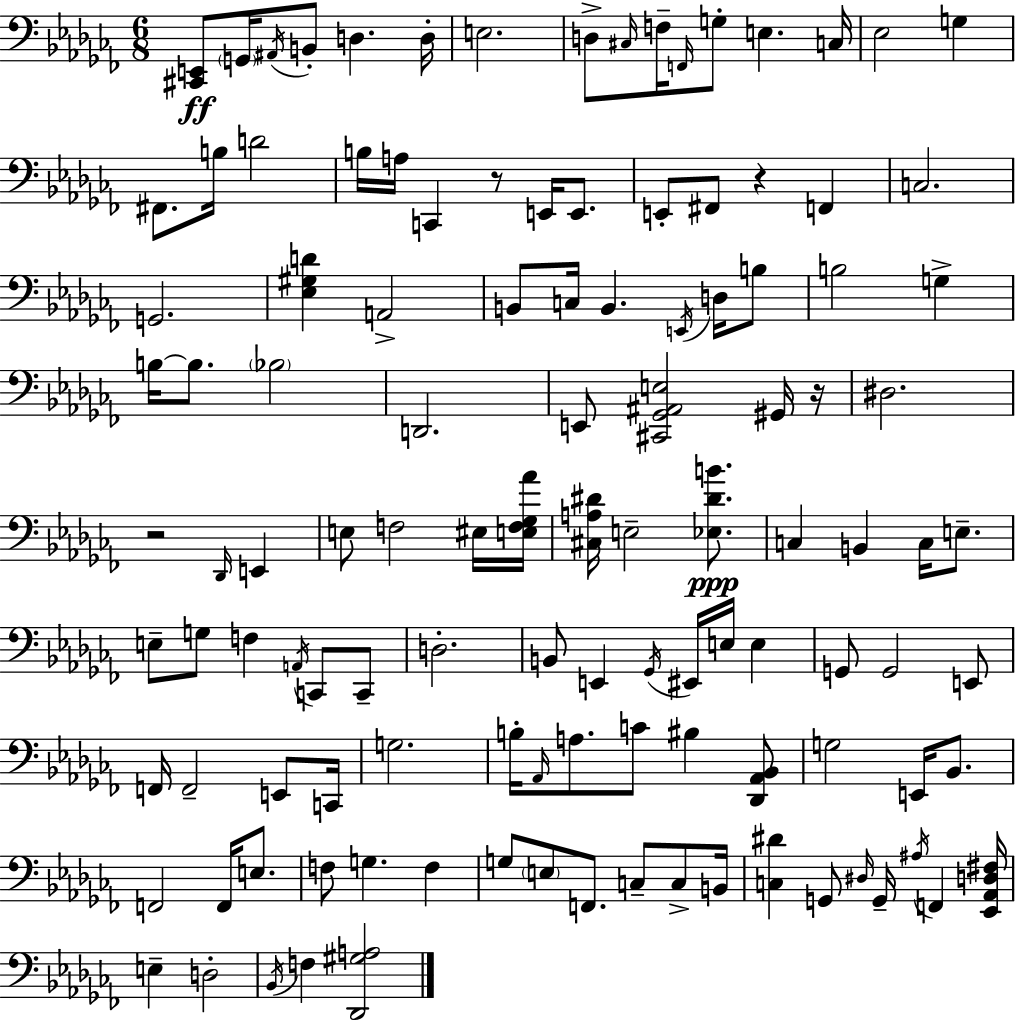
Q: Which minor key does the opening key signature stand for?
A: Ab minor